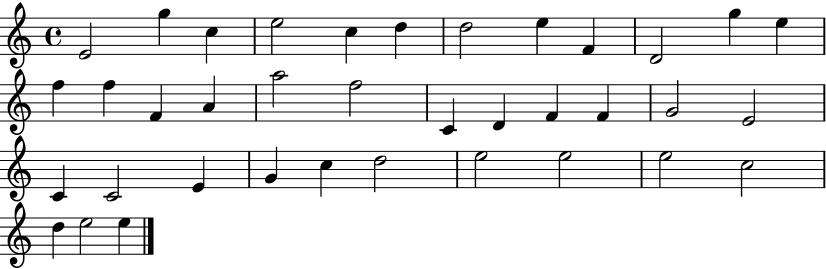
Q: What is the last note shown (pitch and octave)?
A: E5